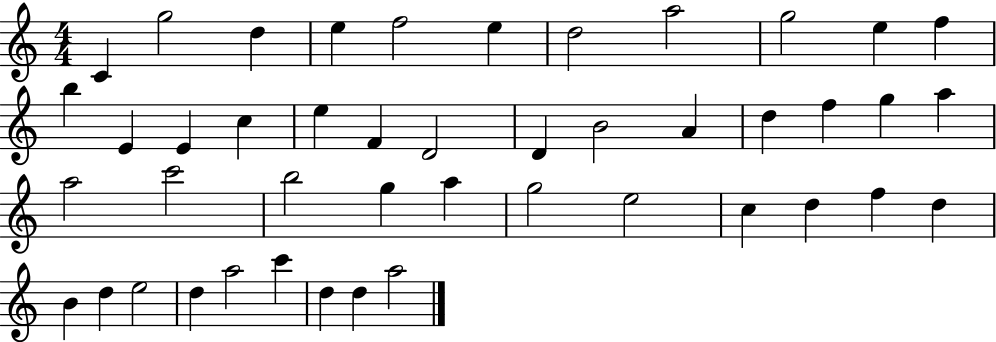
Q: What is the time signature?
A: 4/4